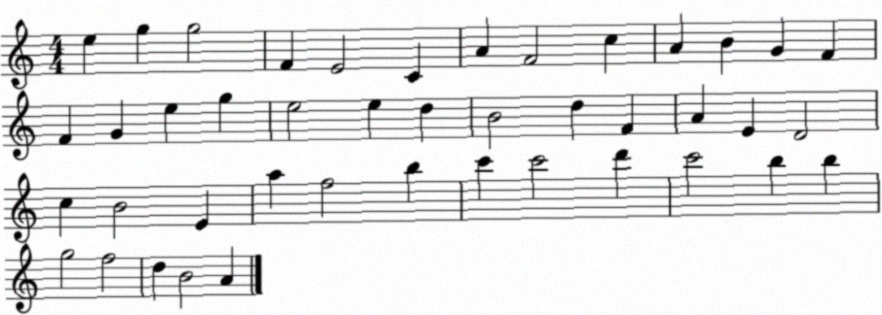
X:1
T:
M:4/4
L:1/8
K:C
e2 g2 g4 | F2 E4 C2 | A2 F4 c2 | A2 B2 G2 F2 |
F2 G2 e2 g2 | e4 e2 d2 | B4 d2 F2 | A2 E2 D4 |
c2 B4 E2 | a2 f4 b2 | c'2 c'4 d'2 | c'4 b2 b2 |
g4 f4 | d2 B4 A2 |]